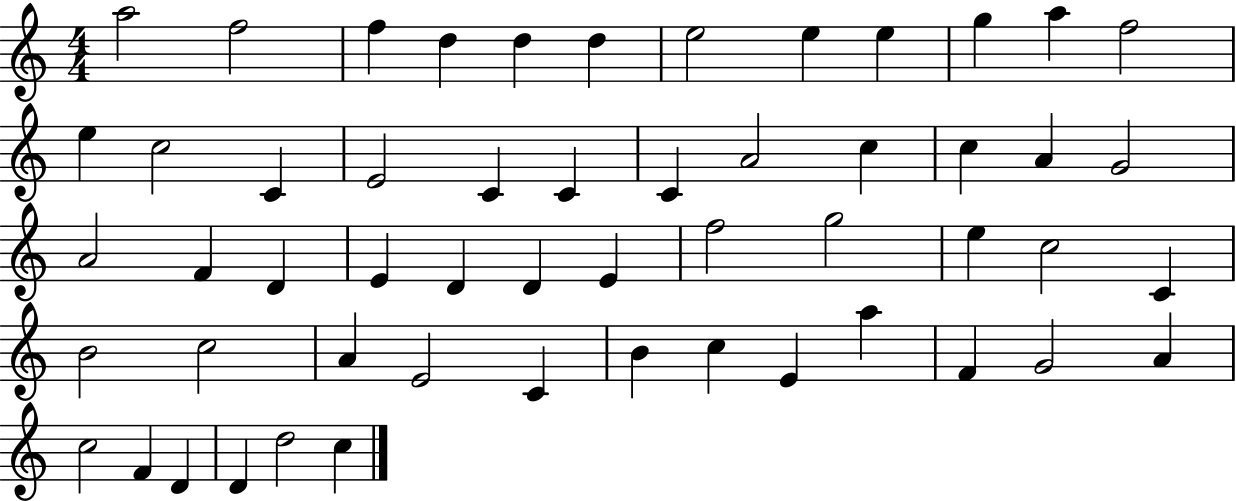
X:1
T:
M:4/4
L:1/8
K:C
a4 f4 | f2 d2 d2 d2 | e4 e2 e2 | g2 a2 f4 |
e2 c4 C2 | E4 C2 C2 | C2 A4 c2 | c2 A2 G4 |
A4 F2 D2 | E2 D2 D2 E2 | f4 g4 | e2 c4 C2 |
B4 c4 | A2 E4 C2 | B2 c2 E2 a2 | F2 G4 A2 |
c4 F2 D2 | D2 d4 c2 |]